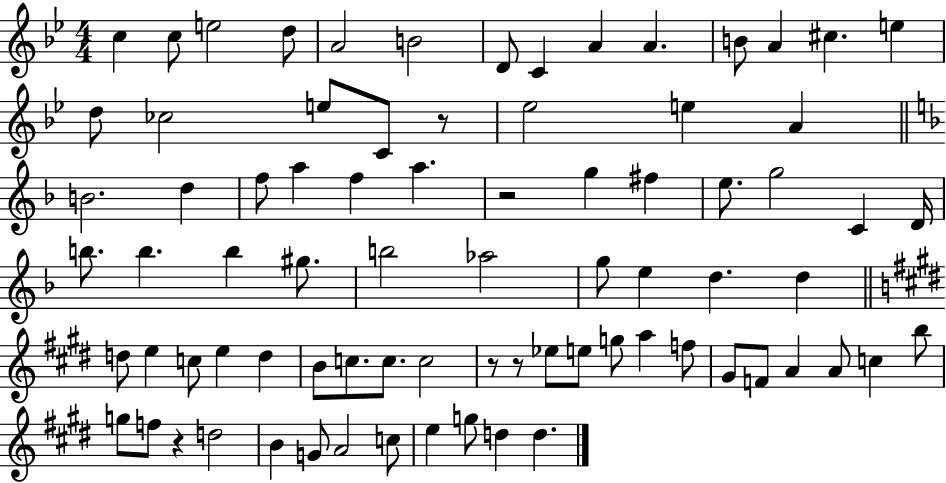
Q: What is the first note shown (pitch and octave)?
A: C5